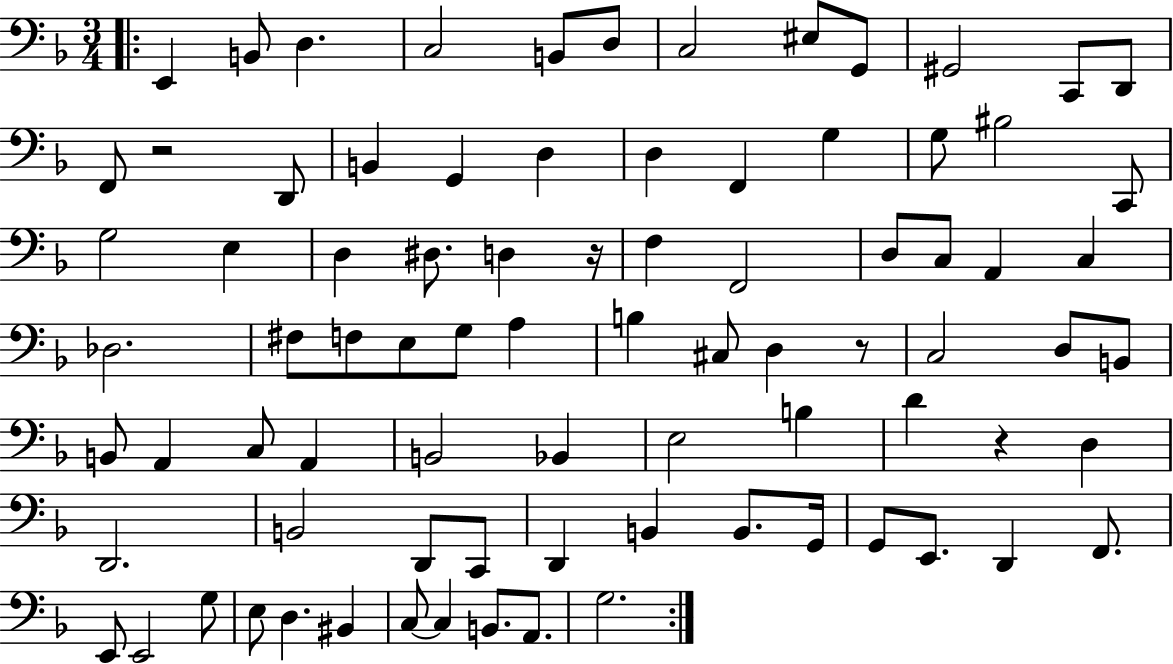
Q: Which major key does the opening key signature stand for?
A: F major